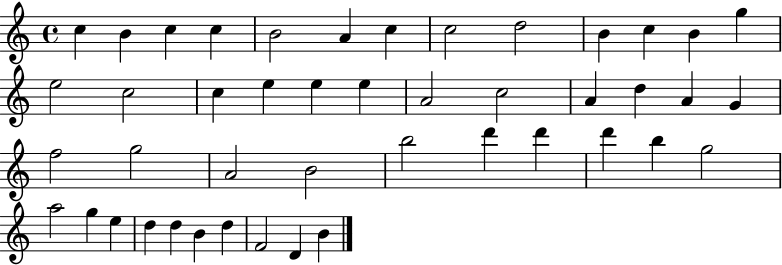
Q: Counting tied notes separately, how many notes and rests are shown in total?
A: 45